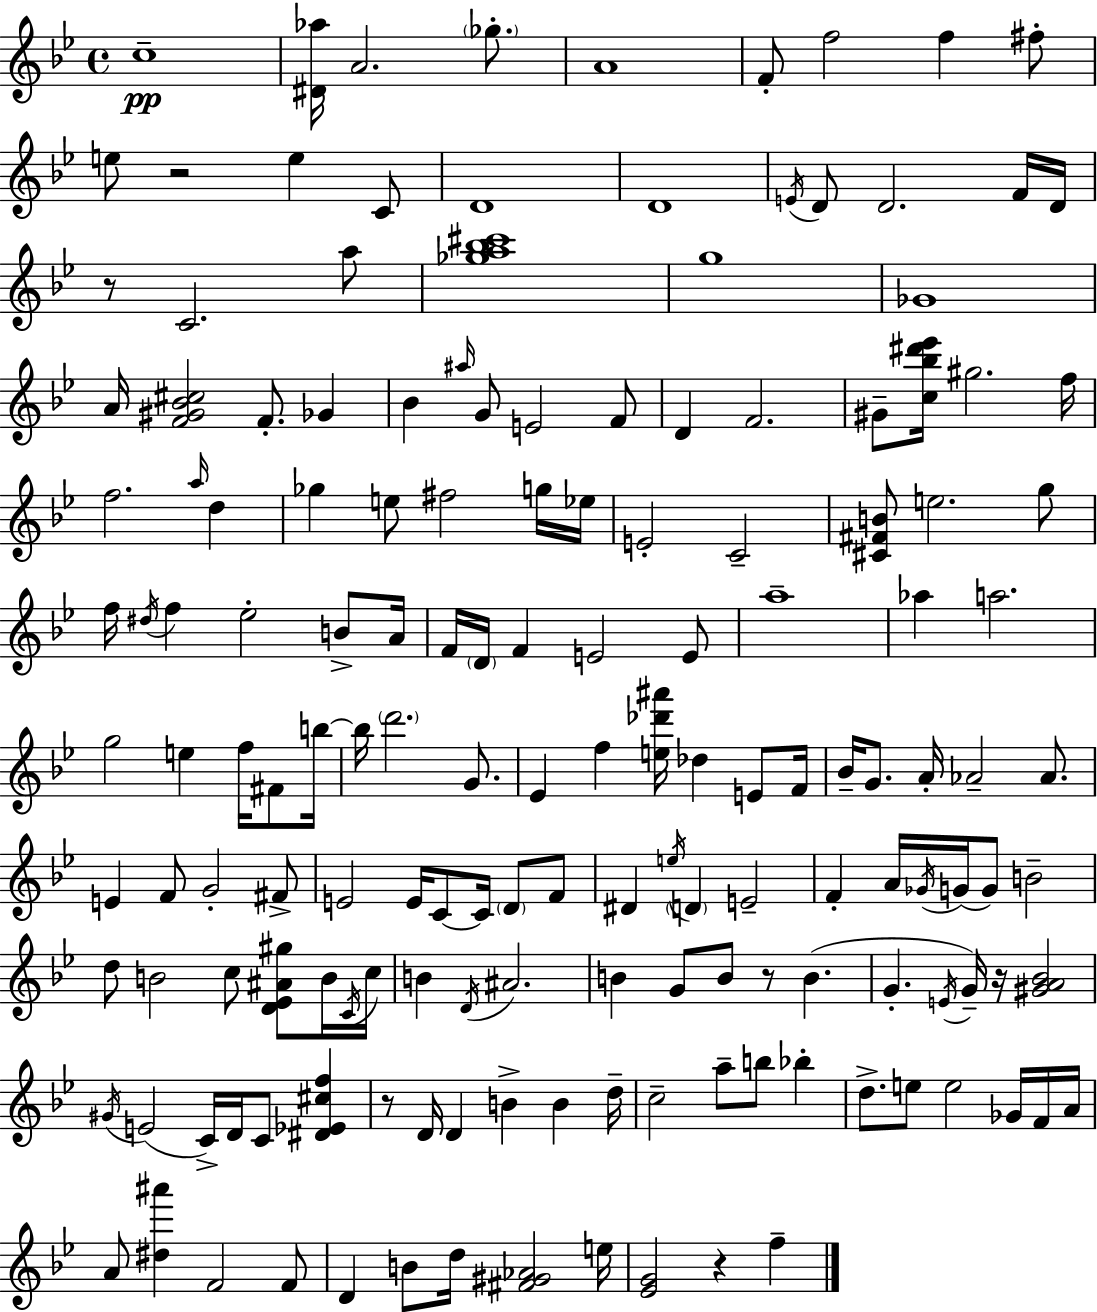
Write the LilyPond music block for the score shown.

{
  \clef treble
  \time 4/4
  \defaultTimeSignature
  \key g \minor
  c''1--\pp | <dis' aes''>16 a'2. \parenthesize ges''8.-. | a'1 | f'8-. f''2 f''4 fis''8-. | \break e''8 r2 e''4 c'8 | d'1 | d'1 | \acciaccatura { e'16 } d'8 d'2. f'16 d'16 | \break r8 c'2. a''8 | <ges'' a'' bes'' cis'''>1 | g''1 | ges'1 | \break a'16 <f' gis' bes' cis''>2 f'8.-. ges'4 | bes'4 \grace { ais''16 } g'8 e'2 f'8 | d'4 f'2. | gis'8-- <c'' bes'' dis''' ees'''>16 gis''2. f''16 | \break f''2. \grace { a''16 } d''4 | ges''4 e''8 fis''2 g''16 ees''16 | e'2-. c'2-- | <cis' fis' b'>8 e''2. g''8 | \break f''16 \acciaccatura { dis''16 } f''4 ees''2-. b'8-> a'16 | f'16 \parenthesize d'16 f'4 e'2 e'8 | a''1-- | aes''4 a''2. | \break g''2 e''4 f''16 fis'8 b''16~ | b''16 \parenthesize d'''2. g'8. | ees'4 f''4 <e'' des''' ais'''>16 des''4 e'8 f'16 | bes'16-- g'8. a'16-. aes'2-- aes'8. | \break e'4 f'8 g'2-. fis'8-> | e'2 e'16 c'8~ c'16 \parenthesize d'8 f'8 | dis'4 \acciaccatura { e''16 } \parenthesize d'4 e'2-- | f'4-. a'16 \acciaccatura { ges'16 }( g'16 g'8) b'2-- | \break d''8 b'2 c''8 <d' ees' ais' gis''>8 b'16 \acciaccatura { c'16 } c''16 | b'4 \acciaccatura { d'16 } ais'2. | b'4 g'8 b'8 r8 b'4.( | g'4.-. \acciaccatura { e'16 } g'16--) r16 <gis' a' bes'>2 | \break \acciaccatura { gis'16 }( e'2 c'16->) d'16 c'8 <dis' ees' cis'' f''>4 | r8 d'16 d'4 b'4-> b'4 d''16-- | c''2-- a''8-- b''8 bes''4-. | d''8.-> e''8 e''2 ges'16 f'16 a'16 | \break a'8 <dis'' ais'''>4 f'2 f'8 | d'4 b'8 d''16 <fis' gis' aes'>2 e''16 | <ees' g'>2 r4 f''4-- | \bar "|."
}